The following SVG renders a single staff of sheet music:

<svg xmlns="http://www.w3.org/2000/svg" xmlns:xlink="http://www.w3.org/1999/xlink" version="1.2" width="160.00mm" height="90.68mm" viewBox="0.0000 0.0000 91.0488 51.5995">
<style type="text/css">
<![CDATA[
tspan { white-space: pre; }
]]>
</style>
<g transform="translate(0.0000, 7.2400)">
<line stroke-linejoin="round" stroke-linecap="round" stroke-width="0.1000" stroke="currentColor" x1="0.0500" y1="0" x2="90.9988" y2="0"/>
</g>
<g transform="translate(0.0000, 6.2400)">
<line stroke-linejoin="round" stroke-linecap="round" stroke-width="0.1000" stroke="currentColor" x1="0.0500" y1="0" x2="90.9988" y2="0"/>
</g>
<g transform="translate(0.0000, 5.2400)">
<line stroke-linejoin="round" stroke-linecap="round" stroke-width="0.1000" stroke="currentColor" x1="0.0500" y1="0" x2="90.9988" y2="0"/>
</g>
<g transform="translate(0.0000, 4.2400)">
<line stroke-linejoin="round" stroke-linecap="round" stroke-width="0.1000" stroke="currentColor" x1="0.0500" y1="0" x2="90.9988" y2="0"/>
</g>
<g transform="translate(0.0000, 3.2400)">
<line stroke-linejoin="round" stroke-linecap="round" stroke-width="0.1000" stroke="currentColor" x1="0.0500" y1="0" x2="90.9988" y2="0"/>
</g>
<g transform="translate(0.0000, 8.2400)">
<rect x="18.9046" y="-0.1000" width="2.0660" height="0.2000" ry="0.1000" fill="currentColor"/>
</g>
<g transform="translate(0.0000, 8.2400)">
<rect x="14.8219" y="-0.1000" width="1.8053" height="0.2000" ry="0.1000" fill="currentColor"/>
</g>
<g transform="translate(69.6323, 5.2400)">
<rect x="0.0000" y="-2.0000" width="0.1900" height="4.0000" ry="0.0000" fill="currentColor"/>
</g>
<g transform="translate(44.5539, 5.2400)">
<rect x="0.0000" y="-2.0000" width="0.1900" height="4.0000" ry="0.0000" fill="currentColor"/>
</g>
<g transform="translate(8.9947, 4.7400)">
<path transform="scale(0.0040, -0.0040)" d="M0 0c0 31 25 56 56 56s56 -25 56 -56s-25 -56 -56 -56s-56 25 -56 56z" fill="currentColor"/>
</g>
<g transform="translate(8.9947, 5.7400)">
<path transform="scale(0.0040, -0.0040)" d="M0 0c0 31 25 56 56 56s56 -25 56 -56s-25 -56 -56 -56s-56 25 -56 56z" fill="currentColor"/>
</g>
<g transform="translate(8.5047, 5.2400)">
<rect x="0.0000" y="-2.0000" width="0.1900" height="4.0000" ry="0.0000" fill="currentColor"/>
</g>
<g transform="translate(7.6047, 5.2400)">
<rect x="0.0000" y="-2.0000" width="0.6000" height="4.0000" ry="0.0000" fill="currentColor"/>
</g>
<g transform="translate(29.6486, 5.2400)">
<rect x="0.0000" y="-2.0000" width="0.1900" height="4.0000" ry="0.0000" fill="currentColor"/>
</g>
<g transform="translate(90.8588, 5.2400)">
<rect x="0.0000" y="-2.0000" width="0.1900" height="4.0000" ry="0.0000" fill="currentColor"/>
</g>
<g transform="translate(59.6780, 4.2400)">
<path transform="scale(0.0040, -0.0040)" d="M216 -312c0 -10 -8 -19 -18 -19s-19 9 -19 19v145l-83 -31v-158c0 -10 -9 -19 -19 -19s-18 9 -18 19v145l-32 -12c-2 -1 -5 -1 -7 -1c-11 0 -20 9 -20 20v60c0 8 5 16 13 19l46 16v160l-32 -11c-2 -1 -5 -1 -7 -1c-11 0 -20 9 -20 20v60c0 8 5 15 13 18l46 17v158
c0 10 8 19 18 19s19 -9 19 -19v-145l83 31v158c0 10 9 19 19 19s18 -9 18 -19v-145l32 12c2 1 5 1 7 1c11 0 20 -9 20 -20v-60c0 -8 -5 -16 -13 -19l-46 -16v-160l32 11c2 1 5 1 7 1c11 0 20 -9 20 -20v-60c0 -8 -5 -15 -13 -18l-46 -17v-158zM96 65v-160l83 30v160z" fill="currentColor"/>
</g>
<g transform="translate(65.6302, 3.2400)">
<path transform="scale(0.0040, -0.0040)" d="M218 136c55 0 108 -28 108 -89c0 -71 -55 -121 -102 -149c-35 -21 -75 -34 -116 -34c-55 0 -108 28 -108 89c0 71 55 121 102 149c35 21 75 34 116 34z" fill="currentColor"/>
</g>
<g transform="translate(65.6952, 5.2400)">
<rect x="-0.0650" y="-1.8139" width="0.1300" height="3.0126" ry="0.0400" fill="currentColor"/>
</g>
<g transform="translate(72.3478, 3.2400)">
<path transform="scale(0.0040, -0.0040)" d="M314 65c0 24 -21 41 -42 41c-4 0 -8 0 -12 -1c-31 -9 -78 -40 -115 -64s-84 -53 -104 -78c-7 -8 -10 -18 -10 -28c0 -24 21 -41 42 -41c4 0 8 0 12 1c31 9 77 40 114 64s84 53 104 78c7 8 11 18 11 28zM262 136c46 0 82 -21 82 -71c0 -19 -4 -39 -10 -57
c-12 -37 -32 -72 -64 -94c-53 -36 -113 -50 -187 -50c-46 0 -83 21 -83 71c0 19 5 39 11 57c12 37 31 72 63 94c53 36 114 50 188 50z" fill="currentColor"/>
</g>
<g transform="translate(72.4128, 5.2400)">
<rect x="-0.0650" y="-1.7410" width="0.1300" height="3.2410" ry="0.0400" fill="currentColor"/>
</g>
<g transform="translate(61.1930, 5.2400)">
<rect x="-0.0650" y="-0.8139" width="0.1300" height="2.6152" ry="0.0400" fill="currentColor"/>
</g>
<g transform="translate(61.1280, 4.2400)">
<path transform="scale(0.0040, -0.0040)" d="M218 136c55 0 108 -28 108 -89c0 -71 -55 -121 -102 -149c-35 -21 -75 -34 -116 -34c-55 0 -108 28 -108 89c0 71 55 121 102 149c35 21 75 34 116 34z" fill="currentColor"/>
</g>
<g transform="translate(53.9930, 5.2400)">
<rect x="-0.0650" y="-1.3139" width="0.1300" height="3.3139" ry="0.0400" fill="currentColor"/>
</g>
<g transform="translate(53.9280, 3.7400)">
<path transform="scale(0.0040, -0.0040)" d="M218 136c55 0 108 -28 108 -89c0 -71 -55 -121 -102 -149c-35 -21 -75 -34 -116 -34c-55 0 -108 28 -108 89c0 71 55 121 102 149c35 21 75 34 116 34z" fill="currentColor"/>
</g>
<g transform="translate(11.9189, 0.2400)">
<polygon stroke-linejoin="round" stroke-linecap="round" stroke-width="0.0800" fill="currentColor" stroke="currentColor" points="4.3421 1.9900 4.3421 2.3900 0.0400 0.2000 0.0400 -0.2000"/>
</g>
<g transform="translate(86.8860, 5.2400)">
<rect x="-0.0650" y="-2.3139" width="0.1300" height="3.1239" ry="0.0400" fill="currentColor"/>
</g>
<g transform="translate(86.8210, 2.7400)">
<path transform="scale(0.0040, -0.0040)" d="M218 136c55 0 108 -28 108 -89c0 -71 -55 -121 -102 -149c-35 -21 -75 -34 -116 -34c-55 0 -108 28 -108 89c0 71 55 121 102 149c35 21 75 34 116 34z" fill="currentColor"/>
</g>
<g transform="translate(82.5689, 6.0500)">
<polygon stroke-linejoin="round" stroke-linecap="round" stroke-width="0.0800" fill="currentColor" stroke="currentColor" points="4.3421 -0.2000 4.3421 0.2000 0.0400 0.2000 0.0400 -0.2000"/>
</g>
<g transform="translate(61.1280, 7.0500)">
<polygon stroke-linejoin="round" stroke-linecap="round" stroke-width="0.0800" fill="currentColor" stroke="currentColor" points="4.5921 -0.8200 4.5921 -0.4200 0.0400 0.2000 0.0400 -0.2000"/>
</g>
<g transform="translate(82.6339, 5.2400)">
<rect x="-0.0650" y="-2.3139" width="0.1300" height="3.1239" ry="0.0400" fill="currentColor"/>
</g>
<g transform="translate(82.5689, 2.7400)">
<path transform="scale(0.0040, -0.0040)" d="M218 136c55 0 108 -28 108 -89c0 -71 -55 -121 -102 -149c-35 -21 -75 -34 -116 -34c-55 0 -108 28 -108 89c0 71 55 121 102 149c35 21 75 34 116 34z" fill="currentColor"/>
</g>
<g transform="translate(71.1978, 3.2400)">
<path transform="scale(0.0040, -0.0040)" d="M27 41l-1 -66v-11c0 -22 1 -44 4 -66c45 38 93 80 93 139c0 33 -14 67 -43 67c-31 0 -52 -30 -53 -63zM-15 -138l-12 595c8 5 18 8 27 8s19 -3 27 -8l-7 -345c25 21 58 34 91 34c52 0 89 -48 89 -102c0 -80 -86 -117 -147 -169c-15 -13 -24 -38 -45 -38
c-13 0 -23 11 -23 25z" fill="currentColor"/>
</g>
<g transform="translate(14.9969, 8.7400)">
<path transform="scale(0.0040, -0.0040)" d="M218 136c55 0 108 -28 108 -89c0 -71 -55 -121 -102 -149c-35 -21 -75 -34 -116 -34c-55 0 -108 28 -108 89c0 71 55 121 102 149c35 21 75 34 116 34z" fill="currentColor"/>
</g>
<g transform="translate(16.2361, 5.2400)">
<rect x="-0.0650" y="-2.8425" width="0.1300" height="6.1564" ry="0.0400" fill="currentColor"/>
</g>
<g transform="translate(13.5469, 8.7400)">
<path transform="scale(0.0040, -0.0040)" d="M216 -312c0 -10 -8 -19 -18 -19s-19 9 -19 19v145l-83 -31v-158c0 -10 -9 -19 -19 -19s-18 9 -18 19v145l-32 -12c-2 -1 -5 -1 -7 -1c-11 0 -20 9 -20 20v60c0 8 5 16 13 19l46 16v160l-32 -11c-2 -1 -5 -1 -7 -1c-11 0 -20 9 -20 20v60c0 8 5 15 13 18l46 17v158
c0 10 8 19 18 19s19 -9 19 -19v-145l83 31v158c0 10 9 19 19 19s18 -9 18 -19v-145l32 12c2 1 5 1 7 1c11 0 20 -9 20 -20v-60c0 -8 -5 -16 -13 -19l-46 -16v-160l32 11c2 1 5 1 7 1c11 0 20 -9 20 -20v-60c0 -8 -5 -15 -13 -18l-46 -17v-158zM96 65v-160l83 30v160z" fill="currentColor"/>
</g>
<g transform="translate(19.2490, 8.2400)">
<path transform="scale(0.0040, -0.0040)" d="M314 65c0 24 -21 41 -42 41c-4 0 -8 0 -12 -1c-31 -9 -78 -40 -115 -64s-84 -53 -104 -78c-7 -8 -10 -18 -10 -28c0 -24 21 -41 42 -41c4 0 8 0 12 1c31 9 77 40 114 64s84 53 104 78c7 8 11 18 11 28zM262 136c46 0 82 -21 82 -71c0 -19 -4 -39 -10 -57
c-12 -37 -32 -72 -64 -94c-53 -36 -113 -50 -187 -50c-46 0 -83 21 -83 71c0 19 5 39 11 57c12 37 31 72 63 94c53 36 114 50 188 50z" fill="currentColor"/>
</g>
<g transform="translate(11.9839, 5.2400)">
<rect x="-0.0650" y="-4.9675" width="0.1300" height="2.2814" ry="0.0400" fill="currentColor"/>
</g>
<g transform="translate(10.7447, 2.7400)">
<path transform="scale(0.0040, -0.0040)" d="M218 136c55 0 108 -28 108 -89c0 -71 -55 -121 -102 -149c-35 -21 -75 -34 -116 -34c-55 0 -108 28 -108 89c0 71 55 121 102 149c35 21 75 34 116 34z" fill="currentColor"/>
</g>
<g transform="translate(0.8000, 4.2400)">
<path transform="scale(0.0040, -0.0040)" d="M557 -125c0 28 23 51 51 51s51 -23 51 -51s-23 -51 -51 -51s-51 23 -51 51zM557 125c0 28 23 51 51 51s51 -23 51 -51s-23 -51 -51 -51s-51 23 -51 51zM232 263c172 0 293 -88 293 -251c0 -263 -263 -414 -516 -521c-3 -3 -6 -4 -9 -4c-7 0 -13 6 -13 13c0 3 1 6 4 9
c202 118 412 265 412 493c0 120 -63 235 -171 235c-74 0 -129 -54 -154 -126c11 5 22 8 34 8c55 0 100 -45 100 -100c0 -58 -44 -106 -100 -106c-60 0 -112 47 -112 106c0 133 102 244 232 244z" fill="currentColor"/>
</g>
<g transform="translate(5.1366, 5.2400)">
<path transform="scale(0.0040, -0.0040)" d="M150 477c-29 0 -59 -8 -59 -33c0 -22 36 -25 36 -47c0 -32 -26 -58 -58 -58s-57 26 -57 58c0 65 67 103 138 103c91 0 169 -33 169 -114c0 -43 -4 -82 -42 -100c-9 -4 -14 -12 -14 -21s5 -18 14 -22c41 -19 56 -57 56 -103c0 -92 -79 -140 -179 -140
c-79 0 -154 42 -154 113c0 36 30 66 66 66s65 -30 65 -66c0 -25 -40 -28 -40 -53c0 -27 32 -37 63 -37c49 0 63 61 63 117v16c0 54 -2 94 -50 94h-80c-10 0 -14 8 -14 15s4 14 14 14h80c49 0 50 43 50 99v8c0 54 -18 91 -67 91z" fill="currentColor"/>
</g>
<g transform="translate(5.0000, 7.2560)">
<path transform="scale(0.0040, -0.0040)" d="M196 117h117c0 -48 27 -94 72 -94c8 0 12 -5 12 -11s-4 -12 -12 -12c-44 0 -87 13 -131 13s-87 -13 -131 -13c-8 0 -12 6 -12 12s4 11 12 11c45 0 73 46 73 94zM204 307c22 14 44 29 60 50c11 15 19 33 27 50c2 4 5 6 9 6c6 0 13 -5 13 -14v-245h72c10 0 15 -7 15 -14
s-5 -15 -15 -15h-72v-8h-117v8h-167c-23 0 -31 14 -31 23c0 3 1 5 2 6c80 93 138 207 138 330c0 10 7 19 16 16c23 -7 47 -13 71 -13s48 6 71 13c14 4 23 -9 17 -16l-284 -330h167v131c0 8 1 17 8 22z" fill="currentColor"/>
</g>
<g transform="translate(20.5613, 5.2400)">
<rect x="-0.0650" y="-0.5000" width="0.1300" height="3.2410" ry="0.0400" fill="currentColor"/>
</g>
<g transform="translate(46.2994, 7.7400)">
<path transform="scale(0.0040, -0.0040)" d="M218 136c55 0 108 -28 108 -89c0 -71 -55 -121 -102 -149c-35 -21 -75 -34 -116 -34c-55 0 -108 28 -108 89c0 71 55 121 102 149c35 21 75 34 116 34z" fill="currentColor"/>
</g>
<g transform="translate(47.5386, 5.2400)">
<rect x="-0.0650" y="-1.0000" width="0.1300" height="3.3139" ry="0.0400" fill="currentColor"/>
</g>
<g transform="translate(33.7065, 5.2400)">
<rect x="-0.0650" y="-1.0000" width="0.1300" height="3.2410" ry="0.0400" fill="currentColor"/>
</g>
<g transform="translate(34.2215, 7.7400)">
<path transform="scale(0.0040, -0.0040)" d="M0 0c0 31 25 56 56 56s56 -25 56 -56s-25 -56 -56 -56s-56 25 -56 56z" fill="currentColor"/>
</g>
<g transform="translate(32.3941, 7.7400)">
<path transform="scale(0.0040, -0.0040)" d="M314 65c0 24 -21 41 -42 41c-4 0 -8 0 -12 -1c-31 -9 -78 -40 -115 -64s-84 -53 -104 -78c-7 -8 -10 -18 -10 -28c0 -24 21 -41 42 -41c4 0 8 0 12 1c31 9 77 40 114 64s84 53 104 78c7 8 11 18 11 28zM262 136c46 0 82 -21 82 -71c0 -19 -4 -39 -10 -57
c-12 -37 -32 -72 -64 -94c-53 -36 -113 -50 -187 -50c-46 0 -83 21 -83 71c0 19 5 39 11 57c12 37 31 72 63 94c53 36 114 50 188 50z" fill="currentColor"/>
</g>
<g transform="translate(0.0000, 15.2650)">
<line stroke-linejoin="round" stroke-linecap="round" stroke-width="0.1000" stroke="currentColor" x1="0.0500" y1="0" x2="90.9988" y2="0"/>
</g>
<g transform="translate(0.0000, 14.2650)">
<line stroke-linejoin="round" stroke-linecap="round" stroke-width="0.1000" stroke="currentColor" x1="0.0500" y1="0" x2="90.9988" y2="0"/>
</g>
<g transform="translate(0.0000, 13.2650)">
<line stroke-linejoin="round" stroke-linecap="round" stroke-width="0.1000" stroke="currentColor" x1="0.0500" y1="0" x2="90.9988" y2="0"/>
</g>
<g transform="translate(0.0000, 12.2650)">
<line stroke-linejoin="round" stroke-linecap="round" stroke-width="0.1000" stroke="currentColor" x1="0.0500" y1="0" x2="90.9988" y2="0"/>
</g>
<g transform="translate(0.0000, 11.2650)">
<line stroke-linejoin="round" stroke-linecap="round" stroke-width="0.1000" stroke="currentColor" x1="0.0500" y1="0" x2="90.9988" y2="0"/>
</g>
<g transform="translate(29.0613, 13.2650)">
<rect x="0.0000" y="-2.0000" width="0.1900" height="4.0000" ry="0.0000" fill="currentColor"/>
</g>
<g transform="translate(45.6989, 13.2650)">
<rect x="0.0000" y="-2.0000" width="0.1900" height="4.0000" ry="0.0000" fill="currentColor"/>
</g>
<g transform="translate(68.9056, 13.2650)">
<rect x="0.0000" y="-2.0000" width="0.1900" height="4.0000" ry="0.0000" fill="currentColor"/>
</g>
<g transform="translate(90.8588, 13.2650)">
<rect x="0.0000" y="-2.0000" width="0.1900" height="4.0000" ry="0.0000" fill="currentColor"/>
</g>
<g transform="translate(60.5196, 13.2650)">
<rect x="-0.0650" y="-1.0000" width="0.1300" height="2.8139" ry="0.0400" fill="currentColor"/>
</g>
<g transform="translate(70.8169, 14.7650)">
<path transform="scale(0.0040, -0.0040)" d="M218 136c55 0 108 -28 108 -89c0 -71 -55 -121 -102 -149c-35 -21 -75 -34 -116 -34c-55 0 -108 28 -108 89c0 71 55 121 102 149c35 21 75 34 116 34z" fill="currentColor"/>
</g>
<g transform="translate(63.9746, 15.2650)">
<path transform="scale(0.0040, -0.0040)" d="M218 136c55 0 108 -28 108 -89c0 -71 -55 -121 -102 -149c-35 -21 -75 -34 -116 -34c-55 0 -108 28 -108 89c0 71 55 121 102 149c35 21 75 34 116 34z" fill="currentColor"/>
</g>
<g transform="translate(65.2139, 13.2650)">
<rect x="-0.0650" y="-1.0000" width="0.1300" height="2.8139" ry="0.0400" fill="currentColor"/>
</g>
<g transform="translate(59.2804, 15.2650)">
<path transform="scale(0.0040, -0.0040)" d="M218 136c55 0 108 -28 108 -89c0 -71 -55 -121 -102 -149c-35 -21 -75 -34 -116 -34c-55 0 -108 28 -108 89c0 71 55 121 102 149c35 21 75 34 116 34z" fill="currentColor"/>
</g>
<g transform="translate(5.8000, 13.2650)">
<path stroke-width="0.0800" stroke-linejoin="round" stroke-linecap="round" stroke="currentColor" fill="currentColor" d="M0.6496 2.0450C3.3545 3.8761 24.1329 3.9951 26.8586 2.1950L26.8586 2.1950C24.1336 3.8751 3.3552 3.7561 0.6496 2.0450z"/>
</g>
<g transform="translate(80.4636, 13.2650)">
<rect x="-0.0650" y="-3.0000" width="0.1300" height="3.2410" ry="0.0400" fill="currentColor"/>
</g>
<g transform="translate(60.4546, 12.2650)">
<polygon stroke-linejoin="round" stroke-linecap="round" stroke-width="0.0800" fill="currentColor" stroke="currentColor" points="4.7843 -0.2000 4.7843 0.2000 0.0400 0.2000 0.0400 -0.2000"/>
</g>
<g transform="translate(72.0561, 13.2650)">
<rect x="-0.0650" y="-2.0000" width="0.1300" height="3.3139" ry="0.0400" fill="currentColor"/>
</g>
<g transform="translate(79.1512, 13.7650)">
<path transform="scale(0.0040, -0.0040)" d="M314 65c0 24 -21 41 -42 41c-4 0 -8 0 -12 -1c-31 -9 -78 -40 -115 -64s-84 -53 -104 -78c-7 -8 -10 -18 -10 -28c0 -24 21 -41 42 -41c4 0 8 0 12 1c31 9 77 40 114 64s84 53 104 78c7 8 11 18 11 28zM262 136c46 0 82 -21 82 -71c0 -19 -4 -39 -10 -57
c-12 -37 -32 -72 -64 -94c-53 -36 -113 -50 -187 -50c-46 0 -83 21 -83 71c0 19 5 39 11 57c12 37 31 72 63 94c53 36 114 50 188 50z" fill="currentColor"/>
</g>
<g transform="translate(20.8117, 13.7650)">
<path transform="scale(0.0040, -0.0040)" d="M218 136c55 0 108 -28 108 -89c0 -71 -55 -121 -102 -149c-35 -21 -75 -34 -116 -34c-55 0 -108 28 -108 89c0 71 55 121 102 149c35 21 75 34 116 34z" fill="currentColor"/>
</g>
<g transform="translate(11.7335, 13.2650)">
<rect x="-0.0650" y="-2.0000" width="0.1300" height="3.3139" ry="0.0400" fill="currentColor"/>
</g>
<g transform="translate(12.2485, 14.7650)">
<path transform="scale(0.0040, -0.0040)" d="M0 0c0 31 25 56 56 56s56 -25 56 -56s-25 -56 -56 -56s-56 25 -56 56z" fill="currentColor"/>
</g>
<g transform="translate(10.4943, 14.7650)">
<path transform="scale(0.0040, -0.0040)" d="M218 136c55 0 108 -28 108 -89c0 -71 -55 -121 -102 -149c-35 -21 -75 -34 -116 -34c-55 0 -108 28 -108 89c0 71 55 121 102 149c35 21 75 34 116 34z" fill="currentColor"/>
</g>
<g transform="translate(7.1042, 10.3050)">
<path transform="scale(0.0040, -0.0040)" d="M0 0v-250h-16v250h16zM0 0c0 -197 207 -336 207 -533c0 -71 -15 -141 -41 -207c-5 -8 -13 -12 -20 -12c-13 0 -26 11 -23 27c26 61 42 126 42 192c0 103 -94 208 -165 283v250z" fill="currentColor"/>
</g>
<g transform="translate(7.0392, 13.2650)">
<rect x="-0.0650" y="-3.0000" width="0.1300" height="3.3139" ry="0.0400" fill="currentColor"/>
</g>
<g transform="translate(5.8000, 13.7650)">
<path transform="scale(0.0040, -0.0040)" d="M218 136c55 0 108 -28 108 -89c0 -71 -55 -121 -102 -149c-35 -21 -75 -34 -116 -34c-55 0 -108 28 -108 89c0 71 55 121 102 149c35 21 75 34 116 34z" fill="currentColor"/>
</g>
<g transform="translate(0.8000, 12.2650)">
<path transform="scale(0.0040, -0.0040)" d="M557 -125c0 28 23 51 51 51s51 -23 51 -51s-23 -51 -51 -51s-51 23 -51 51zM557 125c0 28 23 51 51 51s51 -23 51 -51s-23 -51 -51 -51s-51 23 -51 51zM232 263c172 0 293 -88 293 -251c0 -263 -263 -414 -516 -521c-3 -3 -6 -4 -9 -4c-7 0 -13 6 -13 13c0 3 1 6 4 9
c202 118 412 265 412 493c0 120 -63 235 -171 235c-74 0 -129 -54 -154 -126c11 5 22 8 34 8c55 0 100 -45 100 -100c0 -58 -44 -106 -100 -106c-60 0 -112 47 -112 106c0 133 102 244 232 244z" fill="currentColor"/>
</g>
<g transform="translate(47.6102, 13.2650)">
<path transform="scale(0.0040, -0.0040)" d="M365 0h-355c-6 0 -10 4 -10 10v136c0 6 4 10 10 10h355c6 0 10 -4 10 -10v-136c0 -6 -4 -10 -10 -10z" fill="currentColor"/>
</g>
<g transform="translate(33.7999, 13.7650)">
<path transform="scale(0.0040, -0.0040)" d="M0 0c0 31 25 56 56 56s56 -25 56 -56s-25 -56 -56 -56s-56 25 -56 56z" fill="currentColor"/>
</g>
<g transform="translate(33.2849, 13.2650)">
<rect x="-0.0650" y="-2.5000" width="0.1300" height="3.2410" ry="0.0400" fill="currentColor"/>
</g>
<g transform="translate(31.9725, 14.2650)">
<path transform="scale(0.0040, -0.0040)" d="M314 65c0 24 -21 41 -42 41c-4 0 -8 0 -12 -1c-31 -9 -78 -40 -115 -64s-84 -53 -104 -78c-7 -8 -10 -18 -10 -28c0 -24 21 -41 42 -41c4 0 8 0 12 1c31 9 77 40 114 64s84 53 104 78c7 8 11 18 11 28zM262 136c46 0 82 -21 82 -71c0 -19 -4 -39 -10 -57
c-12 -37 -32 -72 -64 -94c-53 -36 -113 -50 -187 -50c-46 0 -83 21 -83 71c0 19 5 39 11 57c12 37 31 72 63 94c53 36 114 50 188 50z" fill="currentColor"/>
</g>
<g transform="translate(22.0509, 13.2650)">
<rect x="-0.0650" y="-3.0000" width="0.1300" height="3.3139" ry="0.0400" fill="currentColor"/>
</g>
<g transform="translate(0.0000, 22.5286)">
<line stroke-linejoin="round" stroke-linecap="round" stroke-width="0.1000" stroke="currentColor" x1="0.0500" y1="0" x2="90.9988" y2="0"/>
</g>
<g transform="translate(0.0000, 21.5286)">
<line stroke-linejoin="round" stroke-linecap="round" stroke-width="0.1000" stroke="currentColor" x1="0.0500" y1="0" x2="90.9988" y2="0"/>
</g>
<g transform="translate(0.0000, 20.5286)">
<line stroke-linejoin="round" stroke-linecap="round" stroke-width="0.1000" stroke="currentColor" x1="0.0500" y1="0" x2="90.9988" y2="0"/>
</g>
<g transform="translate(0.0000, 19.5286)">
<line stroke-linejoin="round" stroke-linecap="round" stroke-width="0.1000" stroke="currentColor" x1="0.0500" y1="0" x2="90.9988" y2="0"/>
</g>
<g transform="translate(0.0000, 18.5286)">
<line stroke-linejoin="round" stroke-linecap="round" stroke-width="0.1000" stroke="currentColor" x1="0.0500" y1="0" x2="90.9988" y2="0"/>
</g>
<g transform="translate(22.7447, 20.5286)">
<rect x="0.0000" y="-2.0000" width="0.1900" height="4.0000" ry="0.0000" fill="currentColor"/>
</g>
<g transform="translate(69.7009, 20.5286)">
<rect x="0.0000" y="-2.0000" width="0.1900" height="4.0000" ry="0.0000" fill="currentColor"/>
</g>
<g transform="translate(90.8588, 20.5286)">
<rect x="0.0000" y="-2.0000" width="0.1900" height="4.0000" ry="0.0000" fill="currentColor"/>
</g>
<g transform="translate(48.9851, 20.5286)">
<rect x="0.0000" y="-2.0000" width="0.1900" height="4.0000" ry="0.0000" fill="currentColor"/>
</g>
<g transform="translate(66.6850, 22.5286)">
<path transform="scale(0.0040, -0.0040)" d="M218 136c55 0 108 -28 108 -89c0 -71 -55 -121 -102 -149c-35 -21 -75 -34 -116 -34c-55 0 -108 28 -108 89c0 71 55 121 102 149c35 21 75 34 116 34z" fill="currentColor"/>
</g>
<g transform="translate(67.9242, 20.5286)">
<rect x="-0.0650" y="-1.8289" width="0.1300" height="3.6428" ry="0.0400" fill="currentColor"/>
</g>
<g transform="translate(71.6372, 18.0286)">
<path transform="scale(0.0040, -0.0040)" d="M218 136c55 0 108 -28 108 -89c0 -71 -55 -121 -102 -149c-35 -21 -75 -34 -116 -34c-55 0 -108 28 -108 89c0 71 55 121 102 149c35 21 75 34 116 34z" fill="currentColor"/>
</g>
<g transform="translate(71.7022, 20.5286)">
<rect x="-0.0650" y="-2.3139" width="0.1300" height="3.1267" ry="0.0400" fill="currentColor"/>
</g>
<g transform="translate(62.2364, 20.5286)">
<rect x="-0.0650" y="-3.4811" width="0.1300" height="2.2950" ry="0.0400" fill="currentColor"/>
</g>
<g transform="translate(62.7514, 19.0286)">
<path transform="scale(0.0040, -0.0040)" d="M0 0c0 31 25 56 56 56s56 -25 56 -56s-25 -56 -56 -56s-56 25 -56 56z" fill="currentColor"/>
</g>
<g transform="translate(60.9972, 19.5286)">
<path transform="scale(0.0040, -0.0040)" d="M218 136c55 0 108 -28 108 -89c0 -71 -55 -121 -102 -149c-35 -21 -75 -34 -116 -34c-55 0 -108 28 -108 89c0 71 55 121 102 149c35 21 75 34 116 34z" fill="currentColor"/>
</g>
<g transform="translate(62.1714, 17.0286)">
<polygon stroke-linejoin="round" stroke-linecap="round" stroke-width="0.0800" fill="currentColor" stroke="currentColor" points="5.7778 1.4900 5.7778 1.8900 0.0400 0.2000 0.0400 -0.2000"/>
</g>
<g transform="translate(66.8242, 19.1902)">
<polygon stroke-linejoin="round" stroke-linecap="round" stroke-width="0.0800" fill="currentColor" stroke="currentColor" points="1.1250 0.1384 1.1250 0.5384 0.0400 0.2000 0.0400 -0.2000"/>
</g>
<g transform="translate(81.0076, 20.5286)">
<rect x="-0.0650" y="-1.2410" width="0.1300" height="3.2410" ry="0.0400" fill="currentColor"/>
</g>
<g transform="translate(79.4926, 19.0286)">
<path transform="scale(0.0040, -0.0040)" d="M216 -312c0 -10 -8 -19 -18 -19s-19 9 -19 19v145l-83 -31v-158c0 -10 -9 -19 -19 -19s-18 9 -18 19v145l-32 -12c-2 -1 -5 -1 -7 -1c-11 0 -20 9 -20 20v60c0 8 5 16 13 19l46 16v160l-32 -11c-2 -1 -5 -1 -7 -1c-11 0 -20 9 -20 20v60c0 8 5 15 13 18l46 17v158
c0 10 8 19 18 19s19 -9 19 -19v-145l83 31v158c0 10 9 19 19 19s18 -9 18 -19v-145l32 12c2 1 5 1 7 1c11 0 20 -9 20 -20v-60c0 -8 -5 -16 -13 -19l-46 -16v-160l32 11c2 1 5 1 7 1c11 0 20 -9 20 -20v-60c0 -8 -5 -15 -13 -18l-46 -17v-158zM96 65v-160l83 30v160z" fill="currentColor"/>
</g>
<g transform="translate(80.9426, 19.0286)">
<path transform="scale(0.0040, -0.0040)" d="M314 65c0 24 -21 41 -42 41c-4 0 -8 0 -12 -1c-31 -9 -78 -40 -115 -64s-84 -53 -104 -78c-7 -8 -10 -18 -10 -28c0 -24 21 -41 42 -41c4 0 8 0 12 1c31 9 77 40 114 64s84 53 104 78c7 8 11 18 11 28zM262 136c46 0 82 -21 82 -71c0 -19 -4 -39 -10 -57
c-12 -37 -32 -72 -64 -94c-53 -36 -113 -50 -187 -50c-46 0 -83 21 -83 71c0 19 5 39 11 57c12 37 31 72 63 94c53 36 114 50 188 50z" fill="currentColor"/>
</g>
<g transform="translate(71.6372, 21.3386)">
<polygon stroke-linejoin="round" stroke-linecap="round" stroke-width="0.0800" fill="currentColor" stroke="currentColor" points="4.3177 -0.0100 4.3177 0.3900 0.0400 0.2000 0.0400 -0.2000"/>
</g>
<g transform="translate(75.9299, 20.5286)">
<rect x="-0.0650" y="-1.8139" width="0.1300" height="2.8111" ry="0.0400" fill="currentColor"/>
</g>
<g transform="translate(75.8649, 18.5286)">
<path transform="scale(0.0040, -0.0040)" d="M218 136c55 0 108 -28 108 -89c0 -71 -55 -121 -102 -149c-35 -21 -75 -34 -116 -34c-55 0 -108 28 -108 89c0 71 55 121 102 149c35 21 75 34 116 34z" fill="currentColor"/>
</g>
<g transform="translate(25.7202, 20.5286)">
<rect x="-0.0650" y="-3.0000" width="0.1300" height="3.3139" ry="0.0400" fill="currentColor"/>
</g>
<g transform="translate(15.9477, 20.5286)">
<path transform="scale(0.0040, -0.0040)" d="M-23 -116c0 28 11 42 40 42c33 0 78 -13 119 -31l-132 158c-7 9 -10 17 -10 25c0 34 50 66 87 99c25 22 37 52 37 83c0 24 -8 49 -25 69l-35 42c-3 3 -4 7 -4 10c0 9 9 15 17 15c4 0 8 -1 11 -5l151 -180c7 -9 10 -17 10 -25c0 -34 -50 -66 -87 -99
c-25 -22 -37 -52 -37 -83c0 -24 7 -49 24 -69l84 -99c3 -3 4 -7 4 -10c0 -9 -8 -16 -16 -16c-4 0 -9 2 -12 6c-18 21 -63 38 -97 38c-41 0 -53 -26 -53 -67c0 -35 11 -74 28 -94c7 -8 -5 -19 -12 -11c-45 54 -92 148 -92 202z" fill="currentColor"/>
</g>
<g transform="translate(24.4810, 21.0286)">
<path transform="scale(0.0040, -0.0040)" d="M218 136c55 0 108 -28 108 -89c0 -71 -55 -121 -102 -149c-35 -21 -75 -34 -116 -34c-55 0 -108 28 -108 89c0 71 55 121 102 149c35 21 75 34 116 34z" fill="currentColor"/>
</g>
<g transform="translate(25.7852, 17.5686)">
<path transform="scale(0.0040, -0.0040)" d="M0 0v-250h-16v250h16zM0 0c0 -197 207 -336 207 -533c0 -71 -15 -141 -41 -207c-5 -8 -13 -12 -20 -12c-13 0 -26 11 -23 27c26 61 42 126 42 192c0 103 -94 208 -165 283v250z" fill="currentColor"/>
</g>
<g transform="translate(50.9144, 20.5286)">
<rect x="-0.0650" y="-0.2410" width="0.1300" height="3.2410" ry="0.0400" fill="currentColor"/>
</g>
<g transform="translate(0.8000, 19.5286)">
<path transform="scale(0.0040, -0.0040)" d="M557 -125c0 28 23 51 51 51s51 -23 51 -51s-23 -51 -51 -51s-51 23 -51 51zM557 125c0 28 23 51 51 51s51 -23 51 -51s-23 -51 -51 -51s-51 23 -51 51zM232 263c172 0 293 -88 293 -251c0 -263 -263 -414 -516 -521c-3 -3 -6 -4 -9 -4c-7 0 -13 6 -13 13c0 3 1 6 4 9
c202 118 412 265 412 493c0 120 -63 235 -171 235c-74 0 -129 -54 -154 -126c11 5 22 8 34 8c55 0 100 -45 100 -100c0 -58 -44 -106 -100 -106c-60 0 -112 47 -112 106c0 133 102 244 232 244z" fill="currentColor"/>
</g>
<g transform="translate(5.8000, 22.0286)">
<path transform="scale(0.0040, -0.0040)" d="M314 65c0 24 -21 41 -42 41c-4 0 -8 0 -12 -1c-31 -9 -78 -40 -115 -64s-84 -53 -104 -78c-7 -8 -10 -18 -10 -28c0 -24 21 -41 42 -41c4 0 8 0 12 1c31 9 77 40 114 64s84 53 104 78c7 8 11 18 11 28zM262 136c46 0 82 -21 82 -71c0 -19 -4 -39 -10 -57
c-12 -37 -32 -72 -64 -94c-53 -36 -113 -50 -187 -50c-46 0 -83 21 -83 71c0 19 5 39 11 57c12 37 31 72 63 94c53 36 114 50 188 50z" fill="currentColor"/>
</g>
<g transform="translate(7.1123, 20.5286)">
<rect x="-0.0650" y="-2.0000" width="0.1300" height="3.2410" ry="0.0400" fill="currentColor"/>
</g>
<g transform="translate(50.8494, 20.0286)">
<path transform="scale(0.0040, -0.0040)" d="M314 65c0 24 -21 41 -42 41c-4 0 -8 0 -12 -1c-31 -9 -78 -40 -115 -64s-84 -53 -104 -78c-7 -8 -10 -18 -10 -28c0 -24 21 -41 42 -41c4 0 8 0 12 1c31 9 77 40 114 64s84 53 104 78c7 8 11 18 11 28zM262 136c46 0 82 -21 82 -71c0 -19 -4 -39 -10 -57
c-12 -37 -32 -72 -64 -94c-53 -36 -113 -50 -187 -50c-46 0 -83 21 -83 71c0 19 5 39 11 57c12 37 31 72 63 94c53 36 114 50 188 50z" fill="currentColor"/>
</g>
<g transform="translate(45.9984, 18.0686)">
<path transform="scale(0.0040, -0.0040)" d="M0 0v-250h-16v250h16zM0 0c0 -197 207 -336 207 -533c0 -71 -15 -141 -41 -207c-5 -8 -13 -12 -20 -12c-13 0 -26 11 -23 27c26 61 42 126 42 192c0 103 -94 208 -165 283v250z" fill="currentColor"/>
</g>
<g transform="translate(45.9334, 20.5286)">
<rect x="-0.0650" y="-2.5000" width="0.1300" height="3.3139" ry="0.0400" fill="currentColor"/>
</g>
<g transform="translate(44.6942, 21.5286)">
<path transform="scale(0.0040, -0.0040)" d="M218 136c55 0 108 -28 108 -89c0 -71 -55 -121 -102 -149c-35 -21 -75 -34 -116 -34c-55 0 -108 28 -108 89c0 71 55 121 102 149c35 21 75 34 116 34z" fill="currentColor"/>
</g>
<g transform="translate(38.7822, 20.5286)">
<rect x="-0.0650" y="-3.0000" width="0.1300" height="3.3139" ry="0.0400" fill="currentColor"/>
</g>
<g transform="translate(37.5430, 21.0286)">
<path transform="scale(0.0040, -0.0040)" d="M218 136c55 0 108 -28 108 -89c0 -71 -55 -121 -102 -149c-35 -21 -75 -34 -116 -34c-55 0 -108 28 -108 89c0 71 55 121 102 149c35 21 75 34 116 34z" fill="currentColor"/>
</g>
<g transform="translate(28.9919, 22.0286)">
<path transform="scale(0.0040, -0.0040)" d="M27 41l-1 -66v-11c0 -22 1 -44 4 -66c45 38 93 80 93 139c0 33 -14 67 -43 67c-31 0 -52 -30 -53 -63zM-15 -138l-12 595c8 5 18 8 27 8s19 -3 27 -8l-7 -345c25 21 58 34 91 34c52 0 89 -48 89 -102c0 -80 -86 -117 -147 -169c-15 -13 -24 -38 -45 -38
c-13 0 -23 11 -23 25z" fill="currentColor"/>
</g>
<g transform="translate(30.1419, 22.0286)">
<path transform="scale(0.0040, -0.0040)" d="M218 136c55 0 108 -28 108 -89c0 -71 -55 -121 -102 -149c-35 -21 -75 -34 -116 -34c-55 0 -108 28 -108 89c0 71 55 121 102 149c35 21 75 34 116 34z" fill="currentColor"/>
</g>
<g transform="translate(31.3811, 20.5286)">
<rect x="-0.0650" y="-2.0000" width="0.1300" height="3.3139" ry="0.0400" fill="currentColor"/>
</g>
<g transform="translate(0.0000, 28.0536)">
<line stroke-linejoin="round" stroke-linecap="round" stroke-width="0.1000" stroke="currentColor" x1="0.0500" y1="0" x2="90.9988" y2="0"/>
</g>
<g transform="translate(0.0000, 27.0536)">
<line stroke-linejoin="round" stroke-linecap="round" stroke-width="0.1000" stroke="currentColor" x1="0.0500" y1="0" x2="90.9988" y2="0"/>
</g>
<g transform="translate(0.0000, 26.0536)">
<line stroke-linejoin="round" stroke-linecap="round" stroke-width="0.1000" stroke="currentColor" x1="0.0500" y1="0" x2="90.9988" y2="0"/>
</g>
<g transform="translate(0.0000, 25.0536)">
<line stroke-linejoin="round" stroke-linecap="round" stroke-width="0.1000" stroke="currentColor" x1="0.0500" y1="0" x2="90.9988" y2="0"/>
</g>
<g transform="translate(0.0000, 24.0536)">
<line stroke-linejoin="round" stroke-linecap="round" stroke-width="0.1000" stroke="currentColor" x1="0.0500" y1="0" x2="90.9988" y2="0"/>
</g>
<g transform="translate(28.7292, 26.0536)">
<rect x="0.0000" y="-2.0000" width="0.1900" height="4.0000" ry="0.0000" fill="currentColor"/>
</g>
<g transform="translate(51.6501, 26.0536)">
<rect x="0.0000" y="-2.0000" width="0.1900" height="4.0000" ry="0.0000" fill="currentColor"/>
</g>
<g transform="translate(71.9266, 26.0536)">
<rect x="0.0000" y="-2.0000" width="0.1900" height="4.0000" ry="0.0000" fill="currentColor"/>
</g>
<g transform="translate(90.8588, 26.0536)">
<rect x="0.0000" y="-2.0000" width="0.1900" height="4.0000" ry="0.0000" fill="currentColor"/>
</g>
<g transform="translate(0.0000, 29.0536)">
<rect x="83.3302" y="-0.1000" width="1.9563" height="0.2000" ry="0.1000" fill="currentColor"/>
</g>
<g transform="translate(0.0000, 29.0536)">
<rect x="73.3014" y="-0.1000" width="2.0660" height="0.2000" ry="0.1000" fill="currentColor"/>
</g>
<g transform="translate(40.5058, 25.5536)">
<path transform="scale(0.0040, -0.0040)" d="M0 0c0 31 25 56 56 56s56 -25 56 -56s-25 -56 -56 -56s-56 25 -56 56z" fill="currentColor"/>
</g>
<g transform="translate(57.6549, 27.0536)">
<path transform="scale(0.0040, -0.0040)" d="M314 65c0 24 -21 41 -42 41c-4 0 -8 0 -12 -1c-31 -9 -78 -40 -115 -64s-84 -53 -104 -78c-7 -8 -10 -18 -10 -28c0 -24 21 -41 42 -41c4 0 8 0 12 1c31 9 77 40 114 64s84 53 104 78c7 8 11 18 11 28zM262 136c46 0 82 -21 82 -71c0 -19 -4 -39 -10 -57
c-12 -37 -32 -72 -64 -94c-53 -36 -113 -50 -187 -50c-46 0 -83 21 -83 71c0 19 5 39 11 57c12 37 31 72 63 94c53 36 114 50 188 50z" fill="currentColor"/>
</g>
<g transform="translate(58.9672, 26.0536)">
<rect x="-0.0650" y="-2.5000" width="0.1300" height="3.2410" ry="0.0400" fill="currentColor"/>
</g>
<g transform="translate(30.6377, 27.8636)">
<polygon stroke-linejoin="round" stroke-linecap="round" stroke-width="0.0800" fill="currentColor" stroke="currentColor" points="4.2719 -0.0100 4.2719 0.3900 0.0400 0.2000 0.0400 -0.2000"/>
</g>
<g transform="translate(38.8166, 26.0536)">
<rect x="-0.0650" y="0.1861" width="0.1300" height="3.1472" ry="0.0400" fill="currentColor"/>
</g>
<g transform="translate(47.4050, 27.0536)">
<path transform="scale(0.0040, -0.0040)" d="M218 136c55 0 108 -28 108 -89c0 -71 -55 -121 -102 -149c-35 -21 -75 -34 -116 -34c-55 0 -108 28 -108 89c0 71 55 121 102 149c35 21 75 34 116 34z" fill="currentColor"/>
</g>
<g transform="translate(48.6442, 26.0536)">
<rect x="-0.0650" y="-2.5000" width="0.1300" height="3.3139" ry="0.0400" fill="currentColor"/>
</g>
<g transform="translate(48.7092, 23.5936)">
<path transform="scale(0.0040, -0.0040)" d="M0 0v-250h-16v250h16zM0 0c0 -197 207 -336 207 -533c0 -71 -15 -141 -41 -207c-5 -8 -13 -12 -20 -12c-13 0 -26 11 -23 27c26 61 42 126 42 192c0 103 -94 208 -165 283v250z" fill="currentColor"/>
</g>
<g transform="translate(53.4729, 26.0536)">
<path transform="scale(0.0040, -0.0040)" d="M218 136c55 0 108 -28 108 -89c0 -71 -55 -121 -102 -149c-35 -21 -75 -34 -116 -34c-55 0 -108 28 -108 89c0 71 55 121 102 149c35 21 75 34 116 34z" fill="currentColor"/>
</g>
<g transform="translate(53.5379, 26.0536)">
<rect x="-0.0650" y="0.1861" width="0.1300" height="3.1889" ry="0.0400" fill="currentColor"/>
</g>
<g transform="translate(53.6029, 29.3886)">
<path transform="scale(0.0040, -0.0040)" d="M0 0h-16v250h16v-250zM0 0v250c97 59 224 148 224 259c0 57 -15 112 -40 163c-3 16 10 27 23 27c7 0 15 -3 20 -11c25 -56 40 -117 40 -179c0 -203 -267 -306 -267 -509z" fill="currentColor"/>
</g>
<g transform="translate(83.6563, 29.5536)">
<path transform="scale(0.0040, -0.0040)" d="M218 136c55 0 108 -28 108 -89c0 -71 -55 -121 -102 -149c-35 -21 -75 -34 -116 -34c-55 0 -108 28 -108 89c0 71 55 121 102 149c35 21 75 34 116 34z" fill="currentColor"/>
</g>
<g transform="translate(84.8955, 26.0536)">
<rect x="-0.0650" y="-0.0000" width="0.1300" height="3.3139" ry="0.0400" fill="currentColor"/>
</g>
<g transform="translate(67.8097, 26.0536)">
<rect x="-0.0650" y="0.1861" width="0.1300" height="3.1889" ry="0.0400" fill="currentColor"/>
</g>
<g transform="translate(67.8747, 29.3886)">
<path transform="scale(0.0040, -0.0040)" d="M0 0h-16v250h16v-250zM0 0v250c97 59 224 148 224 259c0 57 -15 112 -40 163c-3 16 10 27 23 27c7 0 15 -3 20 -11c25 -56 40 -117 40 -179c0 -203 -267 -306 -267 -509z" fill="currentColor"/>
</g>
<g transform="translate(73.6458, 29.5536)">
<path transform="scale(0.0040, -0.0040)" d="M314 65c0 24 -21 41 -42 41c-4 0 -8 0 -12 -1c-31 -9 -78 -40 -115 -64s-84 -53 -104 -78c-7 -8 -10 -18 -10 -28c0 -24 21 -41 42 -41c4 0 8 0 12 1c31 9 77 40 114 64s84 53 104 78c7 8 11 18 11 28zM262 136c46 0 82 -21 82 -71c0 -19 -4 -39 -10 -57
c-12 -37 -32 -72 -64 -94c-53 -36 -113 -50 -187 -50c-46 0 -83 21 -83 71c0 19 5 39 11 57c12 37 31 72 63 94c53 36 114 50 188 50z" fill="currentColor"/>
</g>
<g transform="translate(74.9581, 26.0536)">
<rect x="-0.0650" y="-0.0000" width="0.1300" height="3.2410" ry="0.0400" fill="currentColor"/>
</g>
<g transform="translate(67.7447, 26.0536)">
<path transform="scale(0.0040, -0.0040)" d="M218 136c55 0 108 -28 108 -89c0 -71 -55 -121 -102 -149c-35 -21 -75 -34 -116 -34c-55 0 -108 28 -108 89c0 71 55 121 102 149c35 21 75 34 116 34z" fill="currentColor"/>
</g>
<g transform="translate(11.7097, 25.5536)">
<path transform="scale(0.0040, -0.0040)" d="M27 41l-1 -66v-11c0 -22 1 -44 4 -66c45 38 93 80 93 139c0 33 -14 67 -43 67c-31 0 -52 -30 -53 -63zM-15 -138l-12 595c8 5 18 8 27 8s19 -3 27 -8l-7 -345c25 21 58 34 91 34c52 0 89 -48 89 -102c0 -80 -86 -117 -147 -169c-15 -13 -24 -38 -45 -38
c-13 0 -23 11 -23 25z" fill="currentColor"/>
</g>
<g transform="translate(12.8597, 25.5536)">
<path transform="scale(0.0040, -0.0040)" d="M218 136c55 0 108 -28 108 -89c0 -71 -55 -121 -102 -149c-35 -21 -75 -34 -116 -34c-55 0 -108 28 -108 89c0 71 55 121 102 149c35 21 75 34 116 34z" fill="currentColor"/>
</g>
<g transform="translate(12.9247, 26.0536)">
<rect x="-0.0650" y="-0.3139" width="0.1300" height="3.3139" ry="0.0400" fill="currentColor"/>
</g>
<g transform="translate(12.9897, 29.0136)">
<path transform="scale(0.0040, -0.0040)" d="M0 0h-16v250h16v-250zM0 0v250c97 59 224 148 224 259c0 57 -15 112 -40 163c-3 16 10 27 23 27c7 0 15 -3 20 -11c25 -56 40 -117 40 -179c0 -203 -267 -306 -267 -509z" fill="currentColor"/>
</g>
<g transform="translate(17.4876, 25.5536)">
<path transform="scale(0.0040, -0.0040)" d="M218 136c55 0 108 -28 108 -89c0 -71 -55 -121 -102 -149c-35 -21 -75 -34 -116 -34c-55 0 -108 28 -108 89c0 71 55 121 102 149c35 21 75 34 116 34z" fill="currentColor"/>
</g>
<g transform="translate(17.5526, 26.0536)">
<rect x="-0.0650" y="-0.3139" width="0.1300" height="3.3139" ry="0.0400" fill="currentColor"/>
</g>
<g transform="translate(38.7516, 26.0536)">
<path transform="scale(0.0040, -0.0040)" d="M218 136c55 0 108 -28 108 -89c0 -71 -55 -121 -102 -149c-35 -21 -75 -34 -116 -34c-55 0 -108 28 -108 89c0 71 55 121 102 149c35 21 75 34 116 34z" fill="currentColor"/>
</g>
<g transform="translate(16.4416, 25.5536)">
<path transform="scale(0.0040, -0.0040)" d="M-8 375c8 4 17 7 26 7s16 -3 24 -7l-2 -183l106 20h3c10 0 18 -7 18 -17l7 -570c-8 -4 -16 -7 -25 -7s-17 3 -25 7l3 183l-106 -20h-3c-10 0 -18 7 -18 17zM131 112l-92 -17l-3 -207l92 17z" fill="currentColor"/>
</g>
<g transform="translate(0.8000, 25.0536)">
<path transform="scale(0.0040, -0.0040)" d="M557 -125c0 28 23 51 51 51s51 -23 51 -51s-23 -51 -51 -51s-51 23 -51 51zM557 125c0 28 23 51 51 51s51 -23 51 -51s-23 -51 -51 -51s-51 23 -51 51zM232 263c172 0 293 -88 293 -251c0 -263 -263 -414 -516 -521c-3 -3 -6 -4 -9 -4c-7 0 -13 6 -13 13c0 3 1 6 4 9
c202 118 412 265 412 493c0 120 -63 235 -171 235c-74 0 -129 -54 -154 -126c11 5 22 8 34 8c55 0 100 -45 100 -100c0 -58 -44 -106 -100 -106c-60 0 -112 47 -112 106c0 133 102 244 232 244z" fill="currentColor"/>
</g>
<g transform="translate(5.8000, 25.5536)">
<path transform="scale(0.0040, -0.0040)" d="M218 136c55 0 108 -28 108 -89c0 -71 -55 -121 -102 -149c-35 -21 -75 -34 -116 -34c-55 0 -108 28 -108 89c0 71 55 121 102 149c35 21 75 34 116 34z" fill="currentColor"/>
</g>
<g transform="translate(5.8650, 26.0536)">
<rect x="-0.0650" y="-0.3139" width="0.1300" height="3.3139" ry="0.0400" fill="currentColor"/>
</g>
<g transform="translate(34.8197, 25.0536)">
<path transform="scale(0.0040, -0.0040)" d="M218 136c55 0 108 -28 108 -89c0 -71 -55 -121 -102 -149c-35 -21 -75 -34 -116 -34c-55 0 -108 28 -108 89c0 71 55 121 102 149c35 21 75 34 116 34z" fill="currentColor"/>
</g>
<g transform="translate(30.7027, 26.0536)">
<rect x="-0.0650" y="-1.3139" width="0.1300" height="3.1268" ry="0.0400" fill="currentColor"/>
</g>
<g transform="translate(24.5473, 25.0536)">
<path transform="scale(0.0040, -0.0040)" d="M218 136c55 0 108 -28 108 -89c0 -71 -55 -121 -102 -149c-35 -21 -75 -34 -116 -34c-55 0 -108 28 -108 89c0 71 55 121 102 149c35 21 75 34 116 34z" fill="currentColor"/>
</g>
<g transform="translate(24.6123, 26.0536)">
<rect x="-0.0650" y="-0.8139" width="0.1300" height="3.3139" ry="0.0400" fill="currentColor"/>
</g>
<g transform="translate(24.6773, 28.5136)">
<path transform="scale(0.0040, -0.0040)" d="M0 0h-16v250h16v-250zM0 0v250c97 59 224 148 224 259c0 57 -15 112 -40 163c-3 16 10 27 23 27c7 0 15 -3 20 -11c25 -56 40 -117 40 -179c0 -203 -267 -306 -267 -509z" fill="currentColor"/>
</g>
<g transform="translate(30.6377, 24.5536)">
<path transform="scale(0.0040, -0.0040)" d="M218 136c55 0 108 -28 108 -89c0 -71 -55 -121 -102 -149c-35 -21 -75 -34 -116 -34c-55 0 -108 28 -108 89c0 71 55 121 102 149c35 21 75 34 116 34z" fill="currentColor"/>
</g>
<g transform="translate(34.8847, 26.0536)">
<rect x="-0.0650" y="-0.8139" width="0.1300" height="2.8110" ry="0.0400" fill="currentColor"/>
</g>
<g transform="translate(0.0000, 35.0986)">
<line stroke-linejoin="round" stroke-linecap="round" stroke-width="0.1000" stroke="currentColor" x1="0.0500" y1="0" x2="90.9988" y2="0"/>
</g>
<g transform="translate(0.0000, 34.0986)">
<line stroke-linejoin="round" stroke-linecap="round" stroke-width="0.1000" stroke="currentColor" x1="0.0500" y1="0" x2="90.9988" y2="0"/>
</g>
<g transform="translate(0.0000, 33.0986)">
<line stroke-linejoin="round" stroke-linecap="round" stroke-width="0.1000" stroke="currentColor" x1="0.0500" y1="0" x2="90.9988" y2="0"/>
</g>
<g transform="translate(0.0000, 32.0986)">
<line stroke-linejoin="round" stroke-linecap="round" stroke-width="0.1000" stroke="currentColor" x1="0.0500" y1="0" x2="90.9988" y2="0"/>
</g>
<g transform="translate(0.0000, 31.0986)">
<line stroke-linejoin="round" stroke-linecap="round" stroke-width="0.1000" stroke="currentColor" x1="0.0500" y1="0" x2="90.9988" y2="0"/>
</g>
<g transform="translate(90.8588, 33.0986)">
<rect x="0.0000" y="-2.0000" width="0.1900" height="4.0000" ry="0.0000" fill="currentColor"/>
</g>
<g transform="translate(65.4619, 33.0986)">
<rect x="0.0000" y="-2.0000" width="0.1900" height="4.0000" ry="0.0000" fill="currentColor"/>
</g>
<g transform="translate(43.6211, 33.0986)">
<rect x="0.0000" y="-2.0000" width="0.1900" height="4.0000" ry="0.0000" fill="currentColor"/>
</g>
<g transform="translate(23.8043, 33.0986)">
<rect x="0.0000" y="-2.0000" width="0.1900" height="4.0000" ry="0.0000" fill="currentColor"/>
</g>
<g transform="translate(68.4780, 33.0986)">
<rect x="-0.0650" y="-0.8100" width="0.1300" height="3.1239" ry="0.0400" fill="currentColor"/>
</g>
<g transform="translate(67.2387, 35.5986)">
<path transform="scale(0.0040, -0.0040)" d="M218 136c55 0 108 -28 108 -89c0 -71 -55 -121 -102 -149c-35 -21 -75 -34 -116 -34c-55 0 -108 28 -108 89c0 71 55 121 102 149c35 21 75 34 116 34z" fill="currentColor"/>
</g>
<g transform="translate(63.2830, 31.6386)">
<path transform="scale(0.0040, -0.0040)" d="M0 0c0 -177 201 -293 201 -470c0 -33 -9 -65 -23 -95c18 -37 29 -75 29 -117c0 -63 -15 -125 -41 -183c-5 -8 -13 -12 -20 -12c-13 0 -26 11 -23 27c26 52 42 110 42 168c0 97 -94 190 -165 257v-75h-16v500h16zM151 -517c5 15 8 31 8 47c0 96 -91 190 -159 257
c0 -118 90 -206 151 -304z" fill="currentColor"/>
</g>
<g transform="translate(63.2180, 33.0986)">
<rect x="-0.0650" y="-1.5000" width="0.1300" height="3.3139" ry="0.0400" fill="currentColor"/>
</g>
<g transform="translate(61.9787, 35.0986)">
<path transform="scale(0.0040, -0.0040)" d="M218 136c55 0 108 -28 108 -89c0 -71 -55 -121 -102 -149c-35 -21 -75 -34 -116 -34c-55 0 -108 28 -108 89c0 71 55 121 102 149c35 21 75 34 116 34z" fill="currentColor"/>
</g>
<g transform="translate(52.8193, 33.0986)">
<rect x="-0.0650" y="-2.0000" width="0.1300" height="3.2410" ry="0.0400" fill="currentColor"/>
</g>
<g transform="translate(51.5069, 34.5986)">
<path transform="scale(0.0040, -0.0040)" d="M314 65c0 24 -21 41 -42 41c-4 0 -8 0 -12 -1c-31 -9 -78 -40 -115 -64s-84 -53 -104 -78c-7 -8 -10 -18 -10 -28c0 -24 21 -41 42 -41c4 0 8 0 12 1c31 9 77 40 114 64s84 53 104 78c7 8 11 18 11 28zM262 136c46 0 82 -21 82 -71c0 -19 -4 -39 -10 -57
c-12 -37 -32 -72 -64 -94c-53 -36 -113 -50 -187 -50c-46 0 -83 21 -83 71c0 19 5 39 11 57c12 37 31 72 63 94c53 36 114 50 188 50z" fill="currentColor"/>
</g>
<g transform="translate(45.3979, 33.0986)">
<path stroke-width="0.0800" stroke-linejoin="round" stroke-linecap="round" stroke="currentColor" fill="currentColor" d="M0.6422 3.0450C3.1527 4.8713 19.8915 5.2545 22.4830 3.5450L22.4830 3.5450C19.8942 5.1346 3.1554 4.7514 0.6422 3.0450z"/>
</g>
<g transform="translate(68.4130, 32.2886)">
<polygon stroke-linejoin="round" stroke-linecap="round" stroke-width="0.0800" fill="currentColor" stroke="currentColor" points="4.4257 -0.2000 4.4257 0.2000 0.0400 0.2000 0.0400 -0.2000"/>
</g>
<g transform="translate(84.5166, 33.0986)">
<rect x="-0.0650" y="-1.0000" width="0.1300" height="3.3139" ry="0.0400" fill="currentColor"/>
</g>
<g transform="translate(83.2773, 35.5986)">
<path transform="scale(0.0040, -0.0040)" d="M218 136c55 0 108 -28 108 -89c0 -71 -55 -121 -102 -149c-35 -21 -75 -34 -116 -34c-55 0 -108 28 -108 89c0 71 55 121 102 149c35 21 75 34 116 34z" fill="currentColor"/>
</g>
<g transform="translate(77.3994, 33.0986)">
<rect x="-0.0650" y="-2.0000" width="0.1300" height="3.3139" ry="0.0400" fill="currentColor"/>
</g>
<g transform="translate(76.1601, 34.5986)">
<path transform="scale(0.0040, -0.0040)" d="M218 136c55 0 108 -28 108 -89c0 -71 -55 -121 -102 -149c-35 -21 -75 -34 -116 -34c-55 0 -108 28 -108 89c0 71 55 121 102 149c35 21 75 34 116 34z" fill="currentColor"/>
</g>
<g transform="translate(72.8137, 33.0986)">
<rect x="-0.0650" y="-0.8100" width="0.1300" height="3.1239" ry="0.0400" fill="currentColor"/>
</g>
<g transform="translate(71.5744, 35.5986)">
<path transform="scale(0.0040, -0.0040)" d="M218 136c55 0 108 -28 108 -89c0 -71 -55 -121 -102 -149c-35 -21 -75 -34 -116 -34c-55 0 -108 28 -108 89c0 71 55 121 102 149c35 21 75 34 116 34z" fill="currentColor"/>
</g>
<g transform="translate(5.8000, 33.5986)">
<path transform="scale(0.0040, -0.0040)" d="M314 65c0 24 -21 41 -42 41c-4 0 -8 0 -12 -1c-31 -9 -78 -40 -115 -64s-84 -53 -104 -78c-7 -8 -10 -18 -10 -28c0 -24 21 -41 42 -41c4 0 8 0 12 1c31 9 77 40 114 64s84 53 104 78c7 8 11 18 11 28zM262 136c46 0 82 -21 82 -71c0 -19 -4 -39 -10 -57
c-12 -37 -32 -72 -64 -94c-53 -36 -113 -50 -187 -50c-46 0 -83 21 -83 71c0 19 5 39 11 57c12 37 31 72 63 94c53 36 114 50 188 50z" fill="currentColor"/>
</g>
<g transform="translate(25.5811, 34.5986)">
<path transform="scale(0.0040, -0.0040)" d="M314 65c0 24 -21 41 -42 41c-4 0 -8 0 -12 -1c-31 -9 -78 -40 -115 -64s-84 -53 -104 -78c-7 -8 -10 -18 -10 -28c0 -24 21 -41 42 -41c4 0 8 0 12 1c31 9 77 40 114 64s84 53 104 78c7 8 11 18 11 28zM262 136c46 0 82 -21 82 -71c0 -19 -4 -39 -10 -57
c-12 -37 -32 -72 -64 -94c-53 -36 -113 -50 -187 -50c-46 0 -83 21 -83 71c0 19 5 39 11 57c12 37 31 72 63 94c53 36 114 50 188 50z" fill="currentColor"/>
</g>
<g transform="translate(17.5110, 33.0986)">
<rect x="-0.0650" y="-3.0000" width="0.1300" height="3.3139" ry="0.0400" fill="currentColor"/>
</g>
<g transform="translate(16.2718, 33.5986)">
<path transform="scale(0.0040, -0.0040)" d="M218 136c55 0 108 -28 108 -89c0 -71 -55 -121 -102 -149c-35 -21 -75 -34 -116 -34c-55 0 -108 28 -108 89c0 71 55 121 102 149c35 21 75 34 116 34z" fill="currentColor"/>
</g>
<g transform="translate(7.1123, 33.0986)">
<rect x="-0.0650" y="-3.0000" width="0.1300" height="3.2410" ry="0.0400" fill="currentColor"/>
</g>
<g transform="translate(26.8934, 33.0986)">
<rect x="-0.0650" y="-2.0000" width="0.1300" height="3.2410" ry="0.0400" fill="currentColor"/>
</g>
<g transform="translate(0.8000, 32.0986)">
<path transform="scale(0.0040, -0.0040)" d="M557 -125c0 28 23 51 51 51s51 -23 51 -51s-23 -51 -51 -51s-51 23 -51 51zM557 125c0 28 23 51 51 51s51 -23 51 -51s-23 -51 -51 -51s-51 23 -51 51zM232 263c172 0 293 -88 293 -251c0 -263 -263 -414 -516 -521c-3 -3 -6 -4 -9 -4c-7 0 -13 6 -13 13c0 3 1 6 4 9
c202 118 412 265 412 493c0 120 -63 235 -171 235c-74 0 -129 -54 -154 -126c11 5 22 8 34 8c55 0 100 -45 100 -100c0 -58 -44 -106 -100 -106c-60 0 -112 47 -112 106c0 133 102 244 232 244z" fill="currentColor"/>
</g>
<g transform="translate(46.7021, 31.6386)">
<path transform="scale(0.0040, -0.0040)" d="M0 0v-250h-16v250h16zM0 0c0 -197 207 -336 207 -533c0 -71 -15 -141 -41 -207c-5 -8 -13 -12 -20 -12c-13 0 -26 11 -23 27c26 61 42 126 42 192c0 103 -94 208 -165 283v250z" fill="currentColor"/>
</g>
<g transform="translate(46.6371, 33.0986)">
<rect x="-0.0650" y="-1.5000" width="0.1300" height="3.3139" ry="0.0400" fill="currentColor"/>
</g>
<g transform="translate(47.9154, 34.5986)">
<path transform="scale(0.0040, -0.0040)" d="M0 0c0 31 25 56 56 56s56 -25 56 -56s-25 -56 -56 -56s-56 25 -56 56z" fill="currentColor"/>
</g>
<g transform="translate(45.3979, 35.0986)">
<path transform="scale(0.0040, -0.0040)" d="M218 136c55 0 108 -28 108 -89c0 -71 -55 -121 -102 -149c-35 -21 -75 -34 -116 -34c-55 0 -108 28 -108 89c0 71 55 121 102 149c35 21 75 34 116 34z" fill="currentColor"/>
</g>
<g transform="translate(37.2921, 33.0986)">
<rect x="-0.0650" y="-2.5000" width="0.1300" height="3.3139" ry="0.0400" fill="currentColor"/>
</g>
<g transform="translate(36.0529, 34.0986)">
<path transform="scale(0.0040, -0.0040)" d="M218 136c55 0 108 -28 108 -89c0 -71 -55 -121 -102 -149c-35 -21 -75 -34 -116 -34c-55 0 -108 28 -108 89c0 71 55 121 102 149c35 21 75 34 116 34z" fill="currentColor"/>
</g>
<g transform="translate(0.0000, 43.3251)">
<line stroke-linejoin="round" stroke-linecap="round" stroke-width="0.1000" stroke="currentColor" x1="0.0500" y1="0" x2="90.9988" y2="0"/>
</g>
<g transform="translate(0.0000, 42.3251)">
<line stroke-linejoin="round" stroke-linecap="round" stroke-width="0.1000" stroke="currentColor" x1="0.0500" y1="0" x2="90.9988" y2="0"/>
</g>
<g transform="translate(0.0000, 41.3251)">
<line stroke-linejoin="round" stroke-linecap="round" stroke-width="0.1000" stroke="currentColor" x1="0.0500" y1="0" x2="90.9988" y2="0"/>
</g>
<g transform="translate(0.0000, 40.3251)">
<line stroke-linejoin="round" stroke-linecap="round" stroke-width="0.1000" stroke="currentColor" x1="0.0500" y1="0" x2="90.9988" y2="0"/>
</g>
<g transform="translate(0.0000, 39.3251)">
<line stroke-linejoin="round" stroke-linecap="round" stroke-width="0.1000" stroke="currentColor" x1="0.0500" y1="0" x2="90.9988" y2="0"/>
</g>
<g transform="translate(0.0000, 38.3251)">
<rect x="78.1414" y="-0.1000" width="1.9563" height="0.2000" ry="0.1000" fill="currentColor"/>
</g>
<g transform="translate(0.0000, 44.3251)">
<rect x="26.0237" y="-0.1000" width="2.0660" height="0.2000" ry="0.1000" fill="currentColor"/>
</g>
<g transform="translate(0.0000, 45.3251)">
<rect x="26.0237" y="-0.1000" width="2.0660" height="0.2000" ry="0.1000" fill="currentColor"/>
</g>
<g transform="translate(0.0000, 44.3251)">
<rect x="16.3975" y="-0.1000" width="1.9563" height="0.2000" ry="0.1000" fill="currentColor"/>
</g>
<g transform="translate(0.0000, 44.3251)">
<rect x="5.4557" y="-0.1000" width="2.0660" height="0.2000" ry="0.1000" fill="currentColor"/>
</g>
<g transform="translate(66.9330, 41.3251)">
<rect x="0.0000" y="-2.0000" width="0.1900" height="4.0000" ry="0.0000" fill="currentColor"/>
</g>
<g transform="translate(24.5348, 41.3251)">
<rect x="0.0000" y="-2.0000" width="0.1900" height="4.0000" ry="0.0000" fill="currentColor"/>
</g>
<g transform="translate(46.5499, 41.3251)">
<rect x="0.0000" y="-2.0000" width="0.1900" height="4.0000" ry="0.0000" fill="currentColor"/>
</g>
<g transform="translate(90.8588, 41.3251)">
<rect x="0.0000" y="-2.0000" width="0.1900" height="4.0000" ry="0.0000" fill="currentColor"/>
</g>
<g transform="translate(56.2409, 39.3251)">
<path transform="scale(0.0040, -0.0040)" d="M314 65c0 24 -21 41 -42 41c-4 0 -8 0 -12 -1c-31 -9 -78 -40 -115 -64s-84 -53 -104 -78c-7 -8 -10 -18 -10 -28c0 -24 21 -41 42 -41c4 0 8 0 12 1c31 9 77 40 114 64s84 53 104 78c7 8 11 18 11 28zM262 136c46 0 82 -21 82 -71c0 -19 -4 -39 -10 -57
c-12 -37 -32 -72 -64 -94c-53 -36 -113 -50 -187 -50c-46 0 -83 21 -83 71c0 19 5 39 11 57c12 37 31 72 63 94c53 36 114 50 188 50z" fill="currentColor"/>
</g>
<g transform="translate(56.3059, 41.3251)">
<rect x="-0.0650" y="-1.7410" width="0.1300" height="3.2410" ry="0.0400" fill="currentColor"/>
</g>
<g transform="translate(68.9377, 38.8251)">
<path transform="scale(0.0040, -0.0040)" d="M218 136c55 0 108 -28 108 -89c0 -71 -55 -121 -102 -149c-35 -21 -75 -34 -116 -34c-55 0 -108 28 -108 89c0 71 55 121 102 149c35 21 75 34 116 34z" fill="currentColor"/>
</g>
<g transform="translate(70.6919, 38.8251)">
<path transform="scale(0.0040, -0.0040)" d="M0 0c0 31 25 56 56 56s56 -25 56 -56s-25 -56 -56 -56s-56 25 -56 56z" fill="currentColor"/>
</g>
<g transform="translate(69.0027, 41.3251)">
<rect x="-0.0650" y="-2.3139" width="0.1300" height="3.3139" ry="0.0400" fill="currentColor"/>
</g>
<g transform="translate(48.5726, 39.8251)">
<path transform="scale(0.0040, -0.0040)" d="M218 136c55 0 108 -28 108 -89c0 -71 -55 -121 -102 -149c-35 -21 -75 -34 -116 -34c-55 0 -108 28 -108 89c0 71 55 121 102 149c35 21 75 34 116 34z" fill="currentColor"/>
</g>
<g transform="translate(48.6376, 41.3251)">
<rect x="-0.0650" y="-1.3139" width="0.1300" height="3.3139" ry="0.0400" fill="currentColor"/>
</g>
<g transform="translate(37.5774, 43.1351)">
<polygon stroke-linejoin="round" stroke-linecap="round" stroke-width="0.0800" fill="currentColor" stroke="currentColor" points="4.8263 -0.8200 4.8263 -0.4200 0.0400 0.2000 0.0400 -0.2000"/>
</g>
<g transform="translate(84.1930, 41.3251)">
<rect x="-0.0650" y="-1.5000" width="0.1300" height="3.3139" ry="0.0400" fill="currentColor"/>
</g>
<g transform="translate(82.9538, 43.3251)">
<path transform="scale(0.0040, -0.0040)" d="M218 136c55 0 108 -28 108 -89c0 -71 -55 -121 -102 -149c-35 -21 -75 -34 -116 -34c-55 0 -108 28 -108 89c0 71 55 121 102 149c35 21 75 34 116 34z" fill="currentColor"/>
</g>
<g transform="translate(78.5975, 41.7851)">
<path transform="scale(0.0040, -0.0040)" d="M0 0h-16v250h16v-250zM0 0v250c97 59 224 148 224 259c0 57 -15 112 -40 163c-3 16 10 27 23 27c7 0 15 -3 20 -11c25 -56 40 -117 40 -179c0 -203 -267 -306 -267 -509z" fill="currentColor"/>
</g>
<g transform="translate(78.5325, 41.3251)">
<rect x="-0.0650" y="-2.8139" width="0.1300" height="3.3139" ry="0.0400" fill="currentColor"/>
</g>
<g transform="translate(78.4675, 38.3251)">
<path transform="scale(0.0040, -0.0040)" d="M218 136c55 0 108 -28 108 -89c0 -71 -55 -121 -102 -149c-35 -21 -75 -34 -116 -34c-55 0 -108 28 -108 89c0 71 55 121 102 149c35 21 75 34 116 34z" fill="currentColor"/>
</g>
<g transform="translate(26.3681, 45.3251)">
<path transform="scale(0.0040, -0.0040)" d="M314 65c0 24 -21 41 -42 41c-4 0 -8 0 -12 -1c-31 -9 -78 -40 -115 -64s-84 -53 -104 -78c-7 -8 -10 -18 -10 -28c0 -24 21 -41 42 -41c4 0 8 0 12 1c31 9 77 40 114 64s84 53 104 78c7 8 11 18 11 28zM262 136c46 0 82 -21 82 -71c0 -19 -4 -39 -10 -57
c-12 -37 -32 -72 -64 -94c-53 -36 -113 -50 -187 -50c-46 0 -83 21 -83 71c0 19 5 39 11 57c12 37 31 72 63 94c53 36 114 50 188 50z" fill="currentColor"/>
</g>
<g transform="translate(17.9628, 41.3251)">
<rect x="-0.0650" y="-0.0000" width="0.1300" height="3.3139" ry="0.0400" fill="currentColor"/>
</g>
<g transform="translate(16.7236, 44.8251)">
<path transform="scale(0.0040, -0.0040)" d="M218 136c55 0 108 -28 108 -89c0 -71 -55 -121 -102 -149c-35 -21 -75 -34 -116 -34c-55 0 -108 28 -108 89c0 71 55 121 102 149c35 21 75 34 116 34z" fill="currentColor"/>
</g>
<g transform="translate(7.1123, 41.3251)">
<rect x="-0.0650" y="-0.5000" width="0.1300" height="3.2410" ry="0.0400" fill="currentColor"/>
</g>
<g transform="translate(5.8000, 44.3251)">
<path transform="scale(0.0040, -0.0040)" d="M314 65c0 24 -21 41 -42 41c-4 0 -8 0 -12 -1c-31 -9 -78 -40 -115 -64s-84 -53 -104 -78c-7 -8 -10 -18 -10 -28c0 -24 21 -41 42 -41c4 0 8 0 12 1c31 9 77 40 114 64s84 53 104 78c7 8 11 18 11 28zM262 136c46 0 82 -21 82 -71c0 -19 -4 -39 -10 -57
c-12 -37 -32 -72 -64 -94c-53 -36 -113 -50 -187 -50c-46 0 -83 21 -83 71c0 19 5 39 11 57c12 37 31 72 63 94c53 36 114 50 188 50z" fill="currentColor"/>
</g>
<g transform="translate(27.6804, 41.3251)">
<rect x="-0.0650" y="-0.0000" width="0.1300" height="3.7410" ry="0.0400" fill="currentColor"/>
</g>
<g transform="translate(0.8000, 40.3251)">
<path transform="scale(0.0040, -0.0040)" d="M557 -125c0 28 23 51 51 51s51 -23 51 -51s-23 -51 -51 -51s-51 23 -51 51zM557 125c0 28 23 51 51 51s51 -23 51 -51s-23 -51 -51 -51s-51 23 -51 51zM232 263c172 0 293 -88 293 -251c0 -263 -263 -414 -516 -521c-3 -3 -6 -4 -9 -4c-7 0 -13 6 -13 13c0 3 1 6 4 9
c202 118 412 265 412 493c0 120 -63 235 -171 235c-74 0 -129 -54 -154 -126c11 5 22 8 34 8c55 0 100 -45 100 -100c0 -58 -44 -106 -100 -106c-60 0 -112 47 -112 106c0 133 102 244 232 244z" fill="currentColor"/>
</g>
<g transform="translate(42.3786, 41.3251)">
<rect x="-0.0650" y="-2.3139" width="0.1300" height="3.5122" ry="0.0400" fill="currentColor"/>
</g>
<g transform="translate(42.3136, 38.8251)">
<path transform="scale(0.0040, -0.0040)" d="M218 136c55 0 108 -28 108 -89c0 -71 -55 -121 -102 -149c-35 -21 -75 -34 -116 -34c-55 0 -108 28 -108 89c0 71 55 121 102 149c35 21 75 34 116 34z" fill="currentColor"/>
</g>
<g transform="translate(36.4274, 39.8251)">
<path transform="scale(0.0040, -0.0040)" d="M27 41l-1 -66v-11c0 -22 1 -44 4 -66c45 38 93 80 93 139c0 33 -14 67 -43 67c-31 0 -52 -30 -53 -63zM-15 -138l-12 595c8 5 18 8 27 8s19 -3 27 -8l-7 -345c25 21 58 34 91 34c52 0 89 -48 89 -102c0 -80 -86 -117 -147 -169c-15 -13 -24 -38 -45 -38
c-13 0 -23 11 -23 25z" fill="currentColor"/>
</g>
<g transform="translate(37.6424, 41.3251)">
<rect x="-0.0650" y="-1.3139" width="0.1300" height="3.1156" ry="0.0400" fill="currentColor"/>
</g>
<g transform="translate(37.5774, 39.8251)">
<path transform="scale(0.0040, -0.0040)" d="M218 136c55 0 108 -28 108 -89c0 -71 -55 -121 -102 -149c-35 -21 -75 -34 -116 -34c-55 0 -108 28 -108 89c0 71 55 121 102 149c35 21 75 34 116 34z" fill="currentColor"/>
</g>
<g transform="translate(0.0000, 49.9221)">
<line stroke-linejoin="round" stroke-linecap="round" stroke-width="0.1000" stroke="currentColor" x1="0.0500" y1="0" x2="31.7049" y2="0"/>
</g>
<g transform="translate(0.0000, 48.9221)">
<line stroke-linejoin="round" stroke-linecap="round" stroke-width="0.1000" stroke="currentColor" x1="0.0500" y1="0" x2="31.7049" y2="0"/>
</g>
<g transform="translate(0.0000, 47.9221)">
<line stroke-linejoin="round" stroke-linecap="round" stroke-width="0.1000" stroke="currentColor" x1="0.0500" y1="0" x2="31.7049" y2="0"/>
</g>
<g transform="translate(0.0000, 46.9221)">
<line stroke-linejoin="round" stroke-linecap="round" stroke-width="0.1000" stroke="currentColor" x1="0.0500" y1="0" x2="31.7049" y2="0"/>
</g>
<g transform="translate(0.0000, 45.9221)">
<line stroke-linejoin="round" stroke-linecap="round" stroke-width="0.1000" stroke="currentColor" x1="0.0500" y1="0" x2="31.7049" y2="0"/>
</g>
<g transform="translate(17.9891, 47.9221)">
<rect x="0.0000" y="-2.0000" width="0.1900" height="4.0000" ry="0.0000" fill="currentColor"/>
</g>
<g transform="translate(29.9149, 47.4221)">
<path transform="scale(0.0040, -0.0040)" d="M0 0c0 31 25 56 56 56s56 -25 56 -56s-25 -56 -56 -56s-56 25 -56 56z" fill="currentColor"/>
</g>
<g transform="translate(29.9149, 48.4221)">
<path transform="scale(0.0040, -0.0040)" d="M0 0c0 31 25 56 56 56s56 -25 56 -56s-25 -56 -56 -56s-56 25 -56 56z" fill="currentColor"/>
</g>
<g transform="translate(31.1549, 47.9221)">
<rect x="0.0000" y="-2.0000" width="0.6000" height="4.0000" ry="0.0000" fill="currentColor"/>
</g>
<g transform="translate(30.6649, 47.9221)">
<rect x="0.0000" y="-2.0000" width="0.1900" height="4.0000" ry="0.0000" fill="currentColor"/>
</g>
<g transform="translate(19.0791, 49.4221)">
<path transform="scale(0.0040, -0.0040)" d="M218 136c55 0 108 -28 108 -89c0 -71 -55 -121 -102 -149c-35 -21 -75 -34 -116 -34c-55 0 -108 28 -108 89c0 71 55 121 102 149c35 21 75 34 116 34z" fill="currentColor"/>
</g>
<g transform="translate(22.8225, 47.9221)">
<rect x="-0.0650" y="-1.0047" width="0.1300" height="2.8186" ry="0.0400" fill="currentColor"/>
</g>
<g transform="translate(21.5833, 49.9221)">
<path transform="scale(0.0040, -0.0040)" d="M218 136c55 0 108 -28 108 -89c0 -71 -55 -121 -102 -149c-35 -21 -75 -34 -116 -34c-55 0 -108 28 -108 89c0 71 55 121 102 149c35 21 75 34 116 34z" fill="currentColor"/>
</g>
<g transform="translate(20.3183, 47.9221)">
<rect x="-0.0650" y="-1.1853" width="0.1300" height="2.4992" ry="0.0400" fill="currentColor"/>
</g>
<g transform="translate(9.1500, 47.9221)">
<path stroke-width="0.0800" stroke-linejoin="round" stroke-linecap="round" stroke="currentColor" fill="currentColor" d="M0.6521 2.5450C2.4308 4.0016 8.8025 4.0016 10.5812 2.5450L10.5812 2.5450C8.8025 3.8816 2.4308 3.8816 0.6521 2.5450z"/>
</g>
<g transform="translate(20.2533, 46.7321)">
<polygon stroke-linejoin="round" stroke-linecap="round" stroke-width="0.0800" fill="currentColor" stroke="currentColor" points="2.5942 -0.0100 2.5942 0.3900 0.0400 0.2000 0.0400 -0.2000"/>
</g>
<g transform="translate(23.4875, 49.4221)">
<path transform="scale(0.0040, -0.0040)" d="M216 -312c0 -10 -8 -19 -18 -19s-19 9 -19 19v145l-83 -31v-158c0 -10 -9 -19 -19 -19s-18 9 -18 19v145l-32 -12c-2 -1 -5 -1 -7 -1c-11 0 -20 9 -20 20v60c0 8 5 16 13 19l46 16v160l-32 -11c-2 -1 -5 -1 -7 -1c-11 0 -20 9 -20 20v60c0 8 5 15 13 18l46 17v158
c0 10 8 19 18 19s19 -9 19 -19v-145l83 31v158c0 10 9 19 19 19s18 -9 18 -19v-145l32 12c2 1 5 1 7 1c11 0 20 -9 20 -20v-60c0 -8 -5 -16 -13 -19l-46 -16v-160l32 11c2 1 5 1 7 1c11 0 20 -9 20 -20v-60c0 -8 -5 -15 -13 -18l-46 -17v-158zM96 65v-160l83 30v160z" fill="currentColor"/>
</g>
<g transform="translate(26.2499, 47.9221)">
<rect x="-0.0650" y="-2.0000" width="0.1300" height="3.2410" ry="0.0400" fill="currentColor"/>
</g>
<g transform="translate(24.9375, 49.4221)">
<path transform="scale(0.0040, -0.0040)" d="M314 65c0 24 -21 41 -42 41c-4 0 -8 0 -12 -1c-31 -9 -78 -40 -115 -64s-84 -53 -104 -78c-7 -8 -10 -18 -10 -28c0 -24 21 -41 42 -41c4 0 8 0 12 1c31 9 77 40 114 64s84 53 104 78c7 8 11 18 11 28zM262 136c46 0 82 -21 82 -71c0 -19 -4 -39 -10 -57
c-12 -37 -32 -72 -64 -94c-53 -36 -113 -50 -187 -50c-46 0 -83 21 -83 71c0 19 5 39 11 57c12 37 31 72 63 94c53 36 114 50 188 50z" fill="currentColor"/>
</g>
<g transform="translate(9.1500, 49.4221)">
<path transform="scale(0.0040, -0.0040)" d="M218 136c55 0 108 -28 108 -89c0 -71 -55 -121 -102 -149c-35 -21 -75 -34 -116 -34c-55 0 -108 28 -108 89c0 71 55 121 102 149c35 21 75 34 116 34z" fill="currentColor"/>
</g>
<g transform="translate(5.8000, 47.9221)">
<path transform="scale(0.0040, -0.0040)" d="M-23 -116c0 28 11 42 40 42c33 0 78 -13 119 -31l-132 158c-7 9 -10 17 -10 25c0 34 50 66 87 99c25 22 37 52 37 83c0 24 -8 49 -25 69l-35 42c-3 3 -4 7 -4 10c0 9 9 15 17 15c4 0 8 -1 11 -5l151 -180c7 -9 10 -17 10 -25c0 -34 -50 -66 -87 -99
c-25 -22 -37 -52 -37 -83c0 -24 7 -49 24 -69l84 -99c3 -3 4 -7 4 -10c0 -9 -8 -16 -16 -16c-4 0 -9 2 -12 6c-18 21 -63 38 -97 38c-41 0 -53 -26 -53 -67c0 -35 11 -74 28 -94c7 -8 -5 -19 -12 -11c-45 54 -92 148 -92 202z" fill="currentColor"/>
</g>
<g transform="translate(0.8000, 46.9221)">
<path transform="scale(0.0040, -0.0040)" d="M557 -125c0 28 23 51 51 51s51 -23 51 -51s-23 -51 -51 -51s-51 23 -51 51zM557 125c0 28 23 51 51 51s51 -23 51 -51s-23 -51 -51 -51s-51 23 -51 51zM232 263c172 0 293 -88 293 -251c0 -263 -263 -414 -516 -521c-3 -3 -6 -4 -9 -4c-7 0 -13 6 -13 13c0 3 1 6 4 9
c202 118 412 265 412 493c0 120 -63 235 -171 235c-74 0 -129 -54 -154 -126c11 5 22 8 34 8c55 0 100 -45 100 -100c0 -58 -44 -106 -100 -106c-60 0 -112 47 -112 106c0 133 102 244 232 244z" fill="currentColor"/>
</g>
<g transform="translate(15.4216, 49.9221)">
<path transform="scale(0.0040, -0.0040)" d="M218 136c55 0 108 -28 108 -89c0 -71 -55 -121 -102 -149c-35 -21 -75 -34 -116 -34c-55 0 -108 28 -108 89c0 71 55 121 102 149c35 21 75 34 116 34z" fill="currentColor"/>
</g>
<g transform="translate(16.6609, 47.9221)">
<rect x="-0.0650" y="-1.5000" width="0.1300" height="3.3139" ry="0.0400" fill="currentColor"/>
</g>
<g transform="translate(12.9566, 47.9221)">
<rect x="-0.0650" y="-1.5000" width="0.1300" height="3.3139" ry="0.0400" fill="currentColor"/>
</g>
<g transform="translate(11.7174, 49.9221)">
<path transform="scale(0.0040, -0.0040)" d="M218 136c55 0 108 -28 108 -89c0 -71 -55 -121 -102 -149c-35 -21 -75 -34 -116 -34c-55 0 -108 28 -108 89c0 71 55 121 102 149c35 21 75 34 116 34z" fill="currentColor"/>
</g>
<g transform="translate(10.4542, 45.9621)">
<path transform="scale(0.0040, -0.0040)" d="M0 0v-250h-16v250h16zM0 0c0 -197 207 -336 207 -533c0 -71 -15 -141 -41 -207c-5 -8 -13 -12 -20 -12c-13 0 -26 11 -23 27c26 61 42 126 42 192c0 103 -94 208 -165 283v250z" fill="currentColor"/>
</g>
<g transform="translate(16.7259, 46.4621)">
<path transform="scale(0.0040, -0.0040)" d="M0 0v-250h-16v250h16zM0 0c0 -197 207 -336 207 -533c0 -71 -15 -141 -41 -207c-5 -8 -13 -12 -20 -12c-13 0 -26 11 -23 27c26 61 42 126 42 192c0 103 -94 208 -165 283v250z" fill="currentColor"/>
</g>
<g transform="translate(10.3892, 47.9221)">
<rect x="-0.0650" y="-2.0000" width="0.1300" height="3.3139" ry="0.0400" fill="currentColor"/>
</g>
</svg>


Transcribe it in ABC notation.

X:1
T:
M:3/4
L:1/8
K:C clef=bass
|: B, ^D,, E,,4 | F,,6 | F,,2 G,2 ^F, A, | _A,4 B, B, |
(C, A,,3 C,2 | B,,6) | z4 G,, G,, | A,,2 C,4 |
A,,4 z2 | C, _A,,2 C,2 B,, | E,4 F,3/2 G,,/2 | B, A, ^G,4 |
E,2 _E, =E,2 F, | G, F, D,3 B,, | D, B,,4 D, | D,,4 D,,2 |
C,4 C,2 | A,,4 B,,2 | (G,,3/2 A,,4 G,,/2 | F,,) F,, A,,2 F,,2 |
E,,4 D,,2 | C,,4 _G, B, | G,2 A,4 | B,3 C G,,2 |
z2 (A,, G,,2 G,, | A,,) G,, ^A,,4 :|